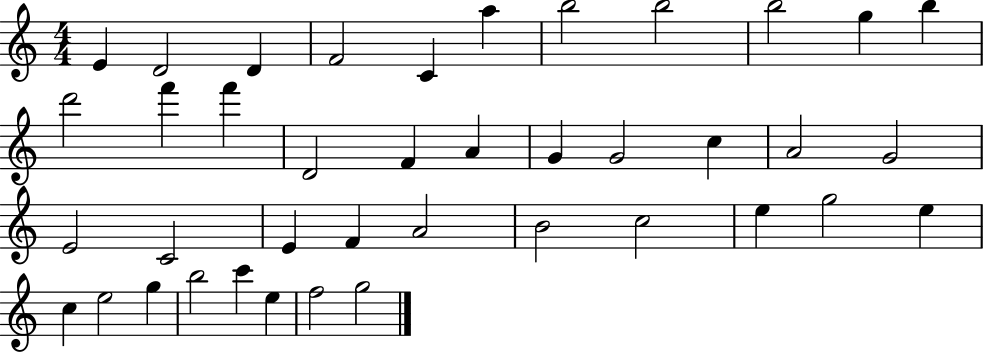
{
  \clef treble
  \numericTimeSignature
  \time 4/4
  \key c \major
  e'4 d'2 d'4 | f'2 c'4 a''4 | b''2 b''2 | b''2 g''4 b''4 | \break d'''2 f'''4 f'''4 | d'2 f'4 a'4 | g'4 g'2 c''4 | a'2 g'2 | \break e'2 c'2 | e'4 f'4 a'2 | b'2 c''2 | e''4 g''2 e''4 | \break c''4 e''2 g''4 | b''2 c'''4 e''4 | f''2 g''2 | \bar "|."
}